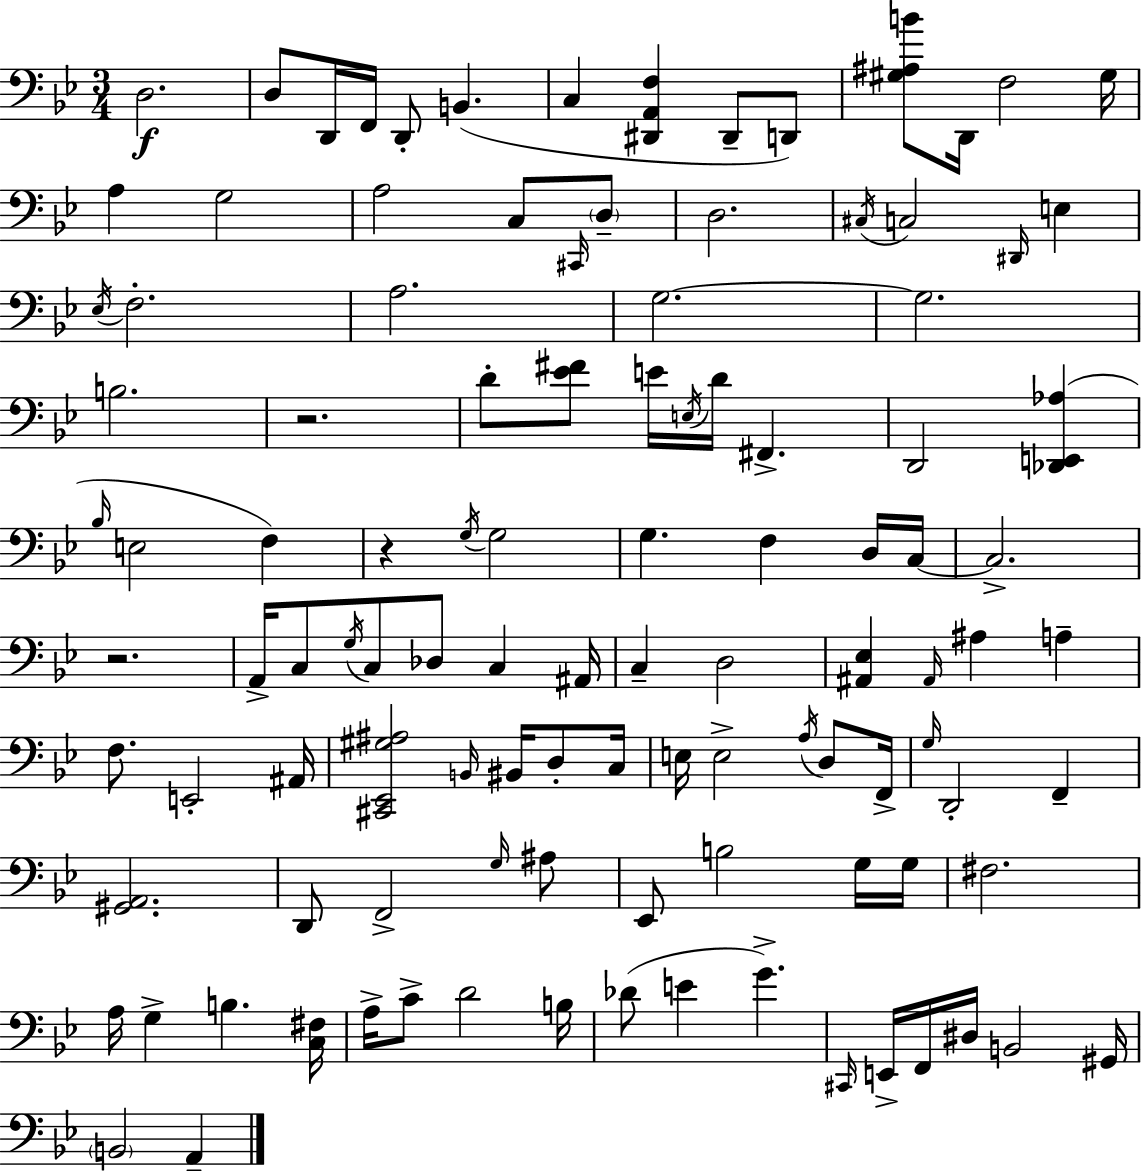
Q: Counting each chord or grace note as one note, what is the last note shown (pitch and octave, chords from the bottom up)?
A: A2